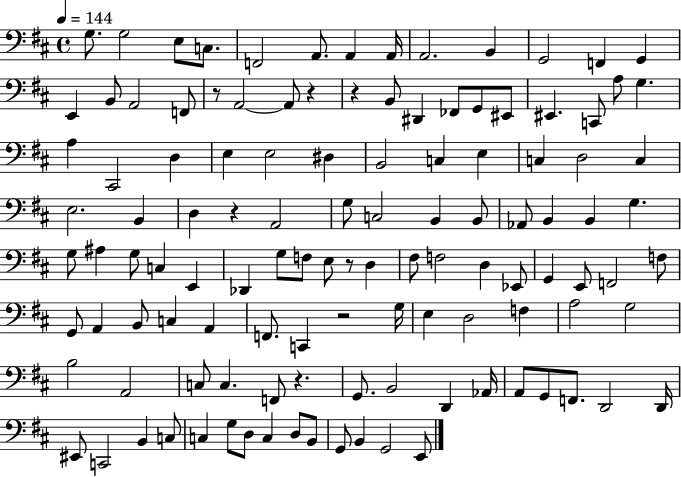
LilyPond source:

{
  \clef bass
  \time 4/4
  \defaultTimeSignature
  \key d \major
  \tempo 4 = 144
  g8. g2 e8 c8. | f,2 a,8. a,4 a,16 | a,2. b,4 | g,2 f,4 g,4 | \break e,4 b,8 a,2 f,8 | r8 a,2~ a,8 r4 | r4 b,8 dis,4 fes,8 g,8 eis,8 | eis,4. c,8 a8 g4. | \break a4 cis,2 d4 | e4 e2 dis4 | b,2 c4 e4 | c4 d2 c4 | \break e2. b,4 | d4 r4 a,2 | g8 c2 b,4 b,8 | aes,8 b,4 b,4 g4. | \break g8 ais4 g8 c4 e,4 | des,4 g8 f8 e8 r8 d4 | fis8 f2 d4 ees,8 | g,4 e,8 f,2 f8 | \break g,8 a,4 b,8 c4 a,4 | f,8. c,4 r2 g16 | e4 d2 f4 | a2 g2 | \break b2 a,2 | c8 c4. f,8 r4. | g,8. b,2 d,4 aes,16 | a,8 g,8 f,8. d,2 d,16 | \break eis,8 c,2 b,4 c8 | c4 g8 d8 c4 d8 b,8 | g,8 b,4 g,2 e,8 | \bar "|."
}